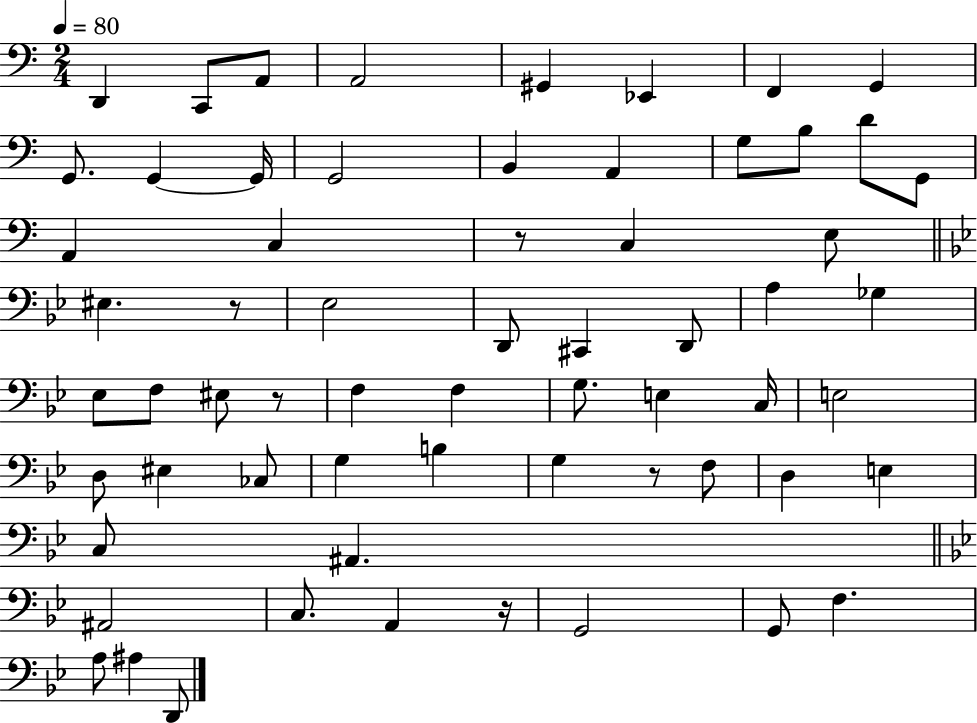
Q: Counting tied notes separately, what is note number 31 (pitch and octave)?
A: F3